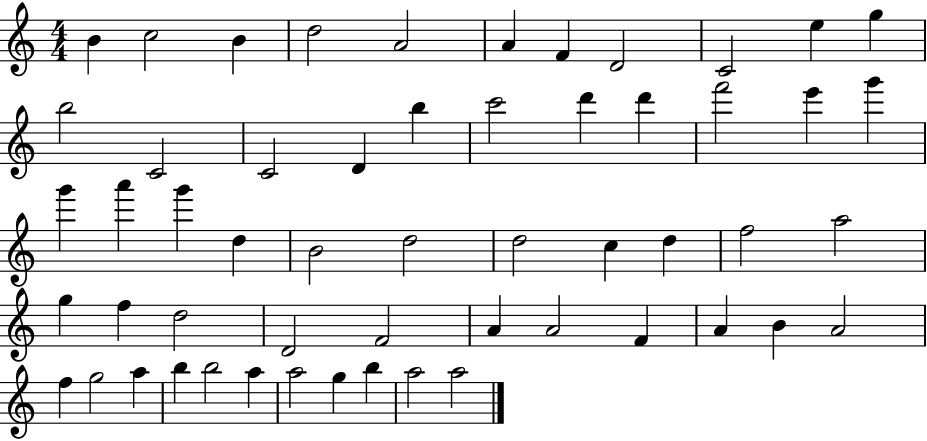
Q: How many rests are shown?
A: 0